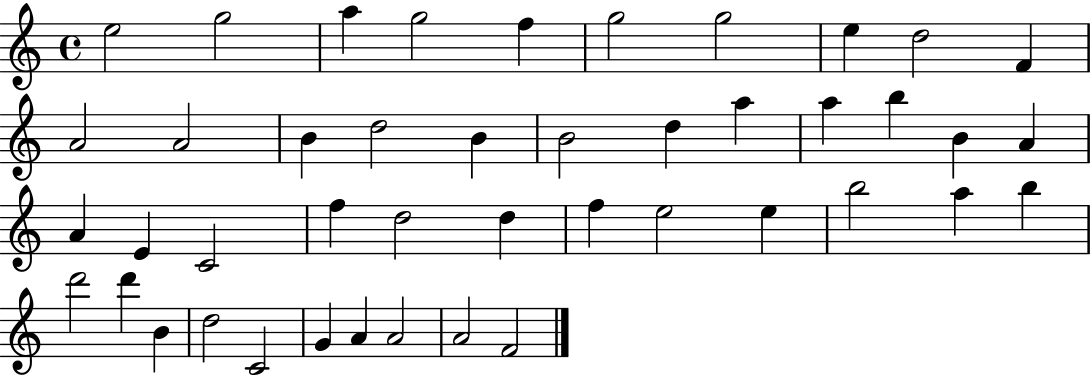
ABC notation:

X:1
T:
M:C
L:1/8
K:C
e4 g4 | a2 g4 f2 | g4 g4 | e2 d4 F2 |
A4 A4 | B2 d4 B2 | B4 d2 a2 | a2 b2 B2 A2 |
A2 E2 C4 | f2 d4 d2 | f2 e4 e2 | b4 a2 b2 |
d'4 d'2 B2 | d4 C4 | G2 A2 A4 | A4 F4 |]